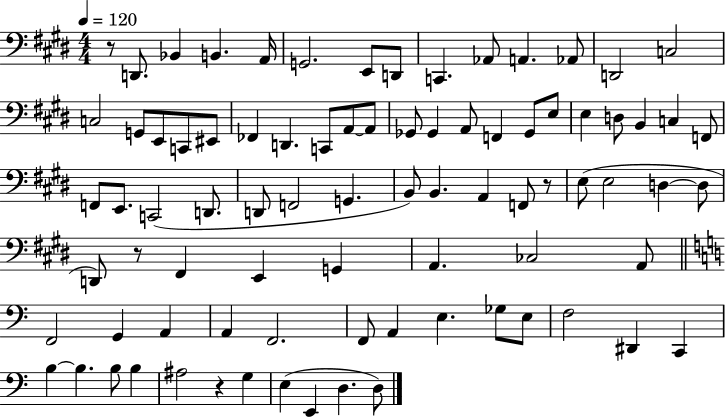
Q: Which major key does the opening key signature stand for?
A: E major